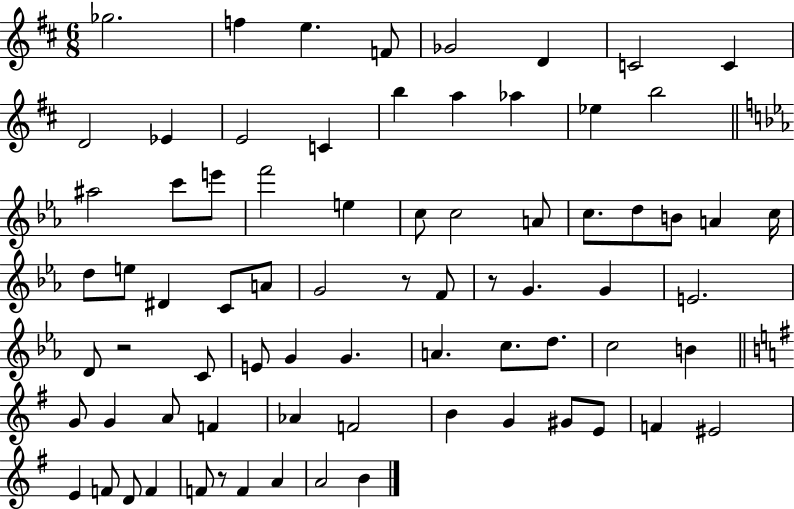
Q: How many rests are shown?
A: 4